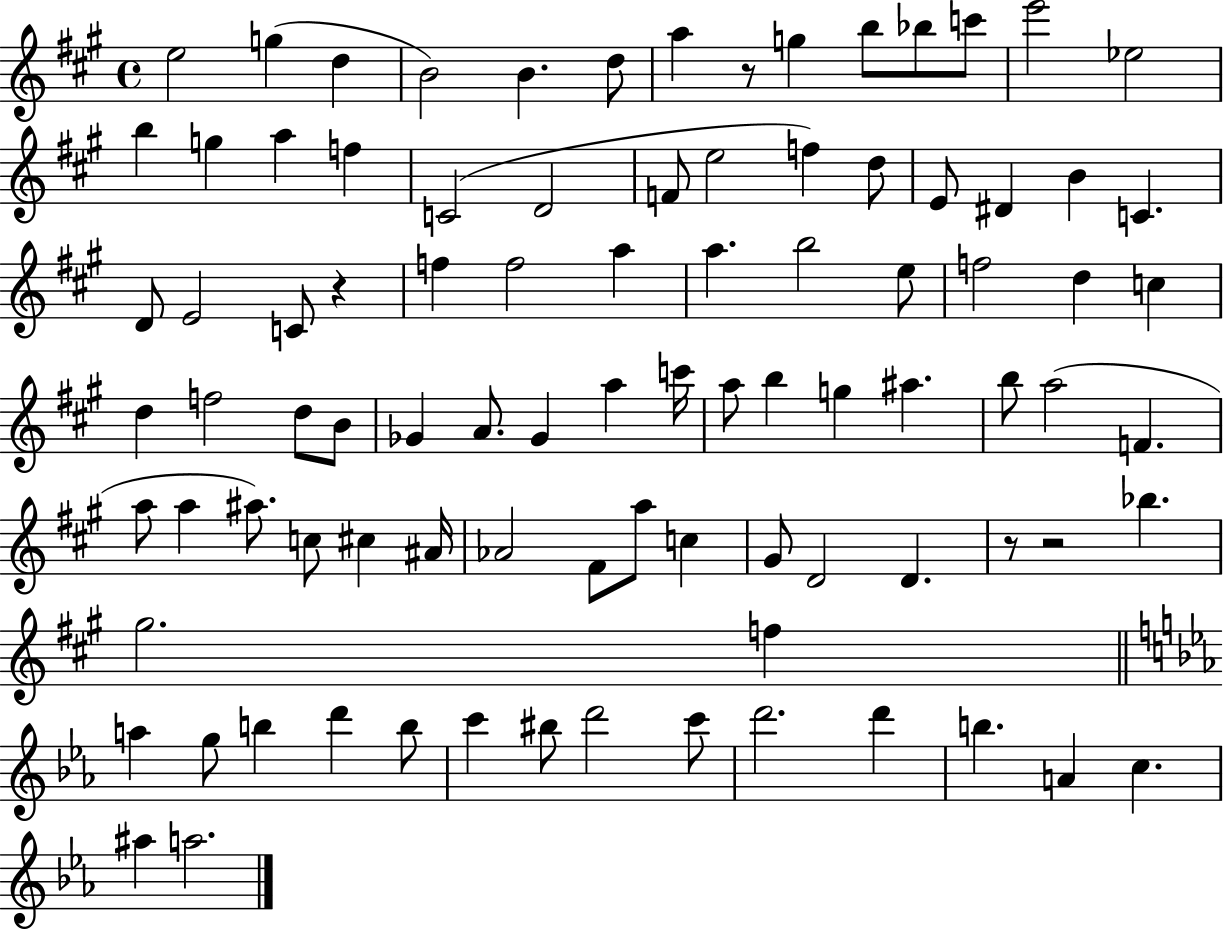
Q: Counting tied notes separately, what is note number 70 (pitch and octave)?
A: G#5